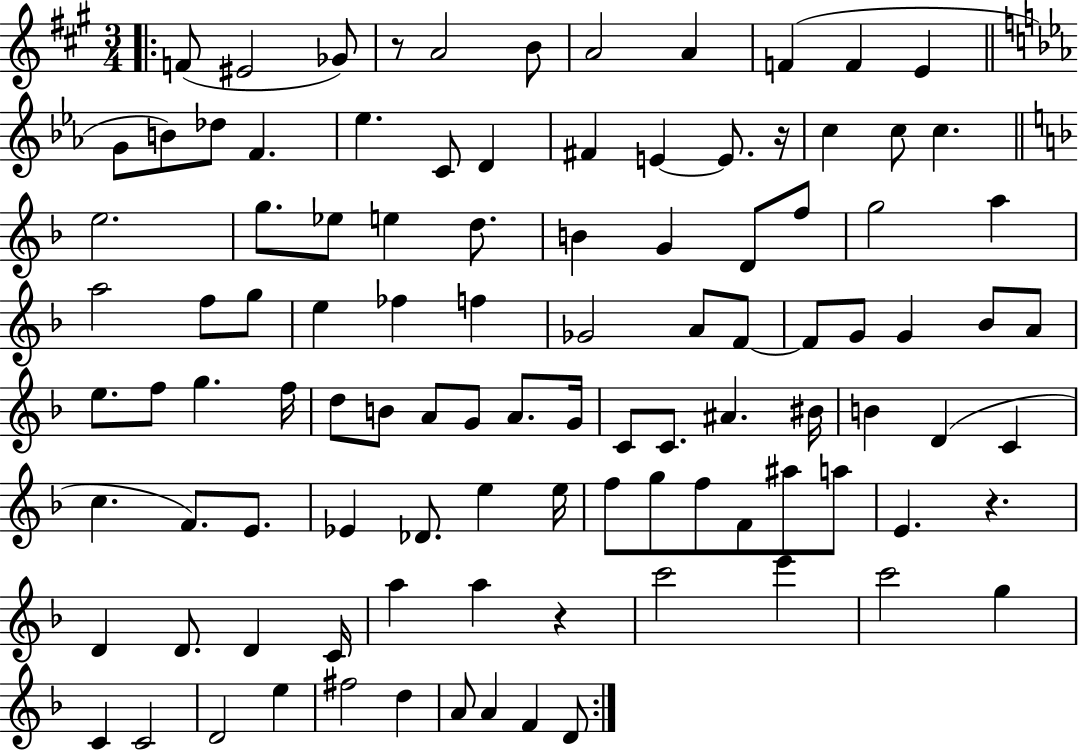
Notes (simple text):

F4/e E#4/h Gb4/e R/e A4/h B4/e A4/h A4/q F4/q F4/q E4/q G4/e B4/e Db5/e F4/q. Eb5/q. C4/e D4/q F#4/q E4/q E4/e. R/s C5/q C5/e C5/q. E5/h. G5/e. Eb5/e E5/q D5/e. B4/q G4/q D4/e F5/e G5/h A5/q A5/h F5/e G5/e E5/q Fb5/q F5/q Gb4/h A4/e F4/e F4/e G4/e G4/q Bb4/e A4/e E5/e. F5/e G5/q. F5/s D5/e B4/e A4/e G4/e A4/e. G4/s C4/e C4/e. A#4/q. B#4/s B4/q D4/q C4/q C5/q. F4/e. E4/e. Eb4/q Db4/e. E5/q E5/s F5/e G5/e F5/e F4/e A#5/e A5/e E4/q. R/q. D4/q D4/e. D4/q C4/s A5/q A5/q R/q C6/h E6/q C6/h G5/q C4/q C4/h D4/h E5/q F#5/h D5/q A4/e A4/q F4/q D4/e